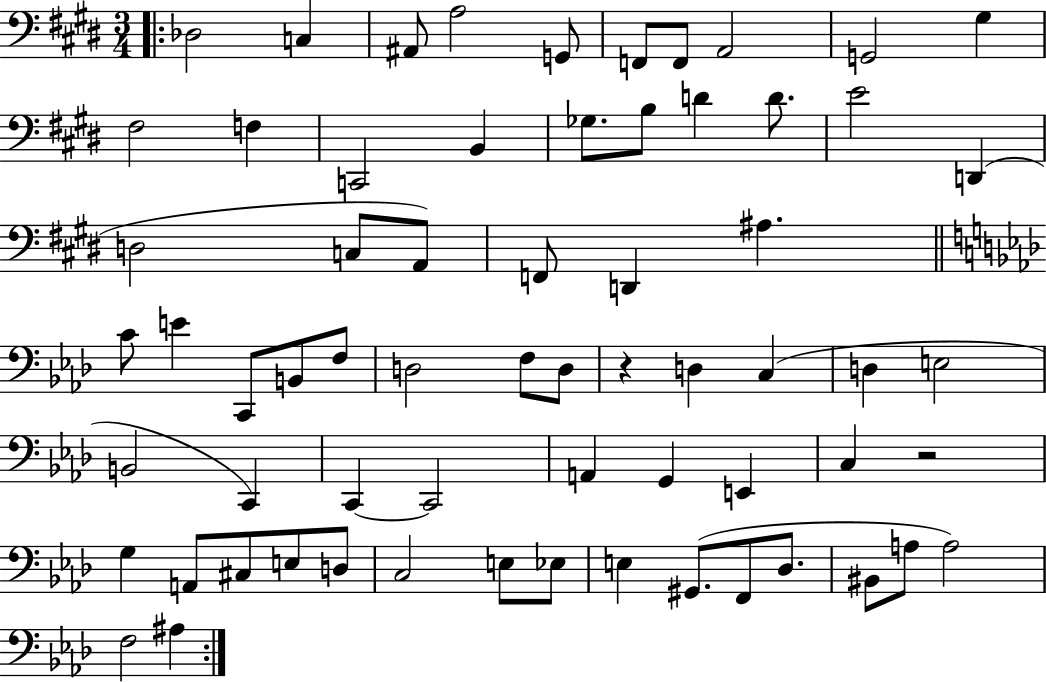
Db3/h C3/q A#2/e A3/h G2/e F2/e F2/e A2/h G2/h G#3/q F#3/h F3/q C2/h B2/q Gb3/e. B3/e D4/q D4/e. E4/h D2/q D3/h C3/e A2/e F2/e D2/q A#3/q. C4/e E4/q C2/e B2/e F3/e D3/h F3/e D3/e R/q D3/q C3/q D3/q E3/h B2/h C2/q C2/q C2/h A2/q G2/q E2/q C3/q R/h G3/q A2/e C#3/e E3/e D3/e C3/h E3/e Eb3/e E3/q G#2/e. F2/e Db3/e. B#2/e A3/e A3/h F3/h A#3/q